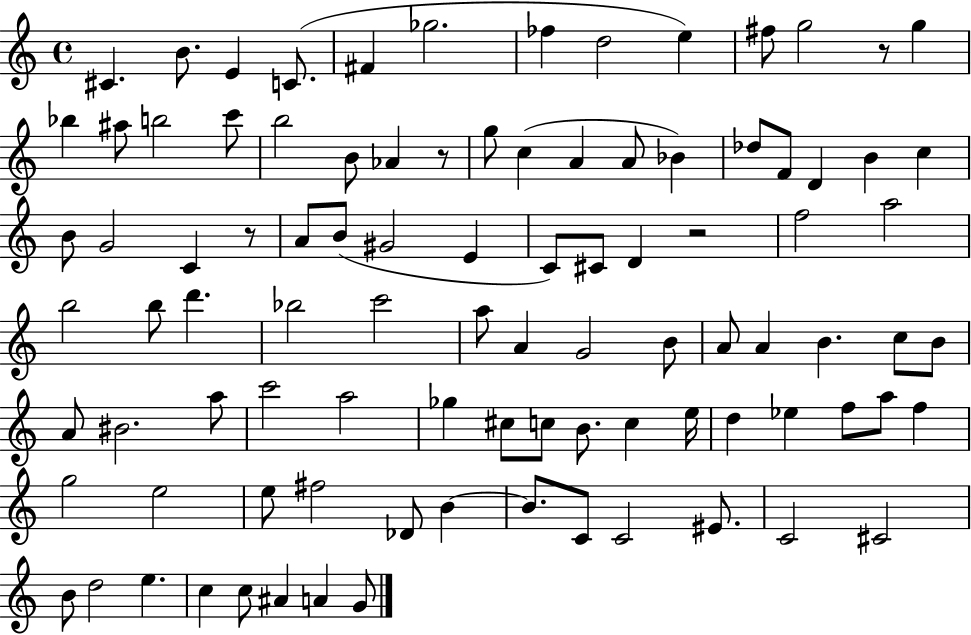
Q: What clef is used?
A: treble